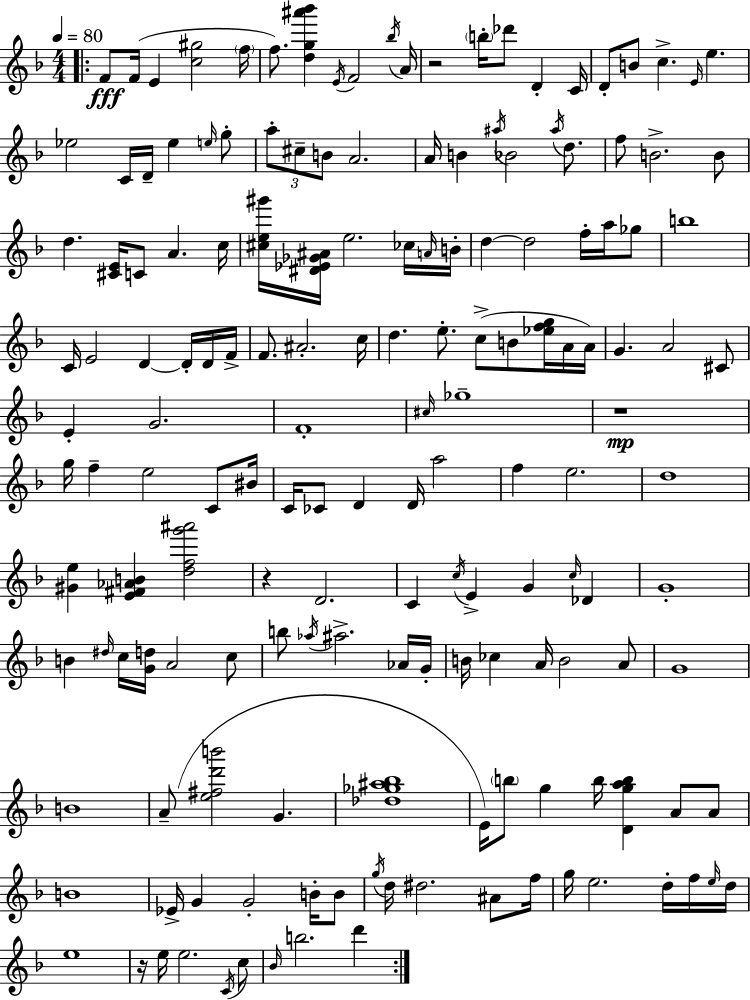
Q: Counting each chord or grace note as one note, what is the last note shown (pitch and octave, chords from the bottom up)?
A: D6